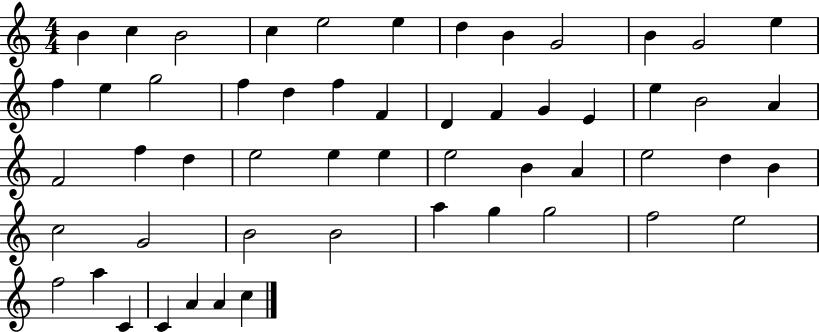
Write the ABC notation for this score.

X:1
T:
M:4/4
L:1/8
K:C
B2 c2 B4 | c2 e4 e2 | d2 B2 G4 | B2 G4 e2 |
f2 e2 g4 | f2 d2 f2 F2 | D2 F2 G2 E2 | e2 B4 A2 |
F4 f2 d2 | e4 e2 e2 | e4 B2 A2 | e4 d2 B2 |
c4 G4 | B4 B4 | a2 g2 g4 | f4 e4 |
f4 a2 C2 | C2 A2 A2 c2 |]